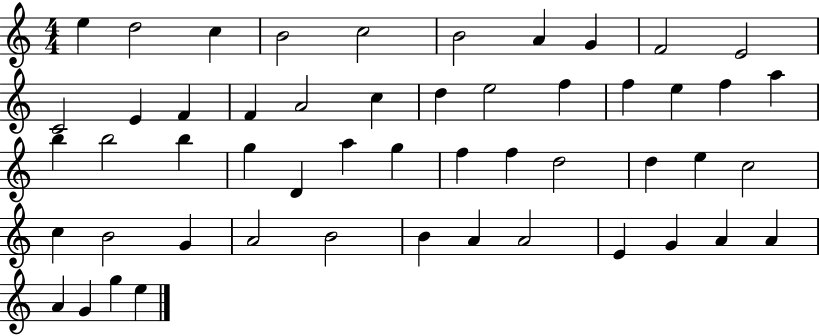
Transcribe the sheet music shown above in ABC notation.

X:1
T:
M:4/4
L:1/8
K:C
e2 d4 c2 | B4 c4 | B4 A2 G2 | F4 E4 |
C4 E2 F2 | F2 A4 c2 | d2 e4 f2 | f2 e2 f2 a2 |
b2 b4 b2 | g2 D2 a2 g2 | f2 f2 d4 | d2 e2 c4 |
c2 B4 G2 | A4 B4 | B2 A2 A4 | E2 G2 A2 A2 |
A2 G2 g2 e2 |]